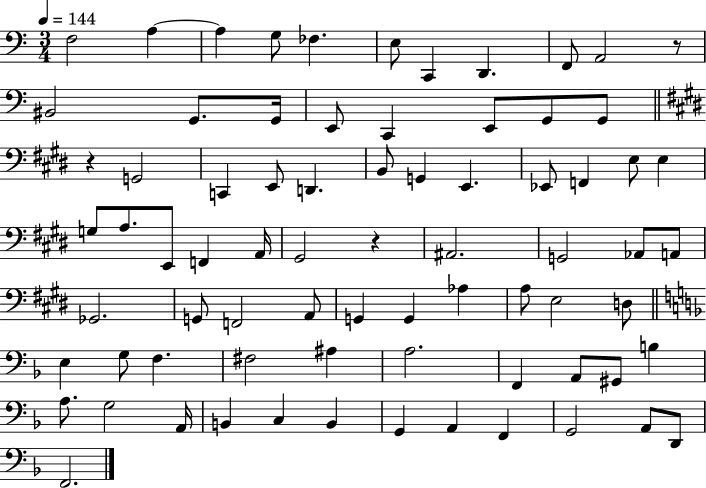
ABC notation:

X:1
T:
M:3/4
L:1/8
Q:1/4=144
K:C clef=bass
F,4 A,2- | A,2 G, _F,3 | E, C,,2 D,,3 | F,, A,,4 z |
^B,,4 G,,3/2 G,,/2 | E,, C,,2 E,, G,, G,, ||
K:E clef=bass
z2 =G,,4 | =C,,2 E,, =D,,3 | B,, =G,,2 E,,3 | _E,, =F,,2 =E, =E,2 |
=G, A,3/2 E,, =F,,2 A,,/2 | G,,4 z2 | ^A,,6 | =G,,4 _A,, =A,, |
_G,,6 | =G,, =F,,4 A,, | =G,,2 =G,,2 _A,2 | A, E,4 =D, ||
K:F clef=bass
E,2 G, F,3 | ^F,4 ^A,2 | A,6 | F,,2 A,, ^G,, =B,2 |
A,3/2 G,4 A,,/2 | =B,,2 C,2 =B,,2 | G,,2 A,,2 F,,2 | G,,4 A,, D,, |
F,,6 |]